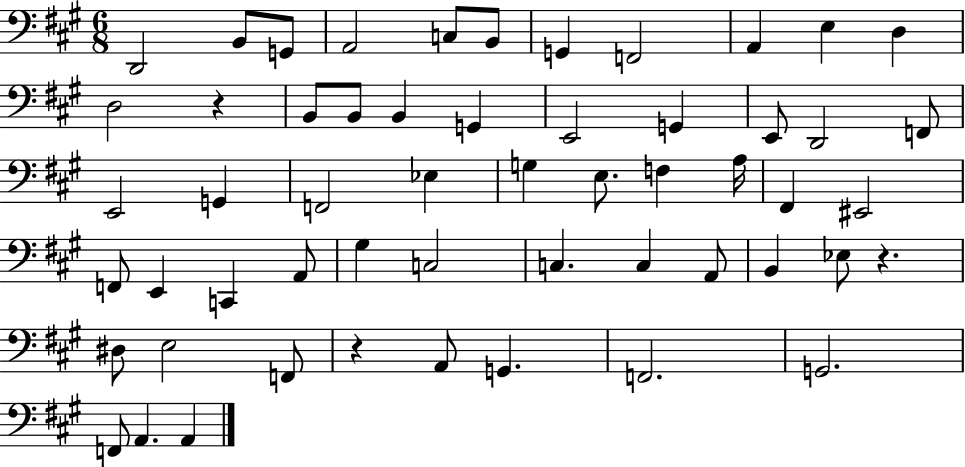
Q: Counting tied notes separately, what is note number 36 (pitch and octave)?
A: G#3